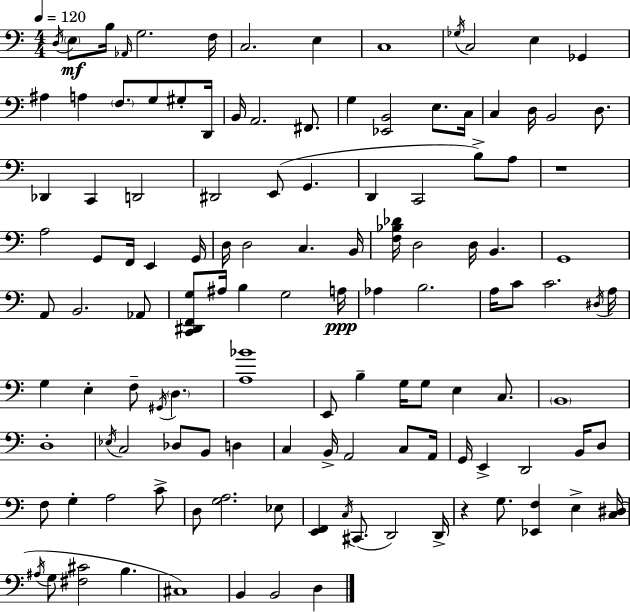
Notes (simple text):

{D3/s} E3/e B3/s {Ab2/s} G3/h. F3/s C3/h. E3/q C3/w {Gb3/s} C3/h E3/q Gb2/q A#3/q A3/q F3/e. G3/e G#3/e D2/s B2/s A2/h. F#2/e. G3/q [Eb2,B2]/h E3/e. C3/s C3/q D3/s B2/h D3/e. Db2/q C2/q D2/h D#2/h E2/e G2/q. D2/q C2/h B3/e A3/e R/w A3/h G2/e F2/s E2/q G2/s D3/s D3/h C3/q. B2/s [F3,Bb3,Db4]/s D3/h D3/s B2/q. G2/w A2/e B2/h. Ab2/e [C2,D#2,F2,G3]/e A#3/s B3/q G3/h A3/s Ab3/q B3/h. A3/s C4/e C4/h. {D#3/s} A3/s G3/q E3/q F3/e {G#2/s} D3/q. [A3,Bb4]/w E2/e B3/q G3/s G3/e E3/q C3/e. B2/w D3/w {Eb3/s} C3/h Db3/e B2/e D3/q C3/q B2/s A2/h C3/e A2/s G2/s E2/q D2/h B2/s D3/e F3/e G3/q A3/h C4/e D3/e [G3,A3]/h. Eb3/e [E2,F2]/q {C3/s} C#2/e. D2/h D2/s R/q G3/e. [Eb2,F3]/q E3/q [C3,D#3]/s {A#3/s} G3/e [F#3,C#4]/h B3/q. C#3/w B2/q B2/h D3/q